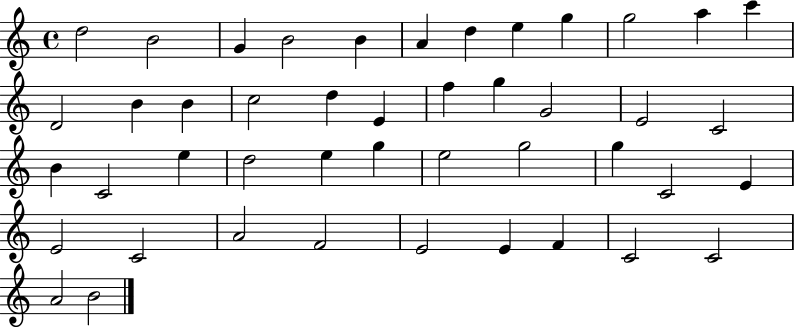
D5/h B4/h G4/q B4/h B4/q A4/q D5/q E5/q G5/q G5/h A5/q C6/q D4/h B4/q B4/q C5/h D5/q E4/q F5/q G5/q G4/h E4/h C4/h B4/q C4/h E5/q D5/h E5/q G5/q E5/h G5/h G5/q C4/h E4/q E4/h C4/h A4/h F4/h E4/h E4/q F4/q C4/h C4/h A4/h B4/h